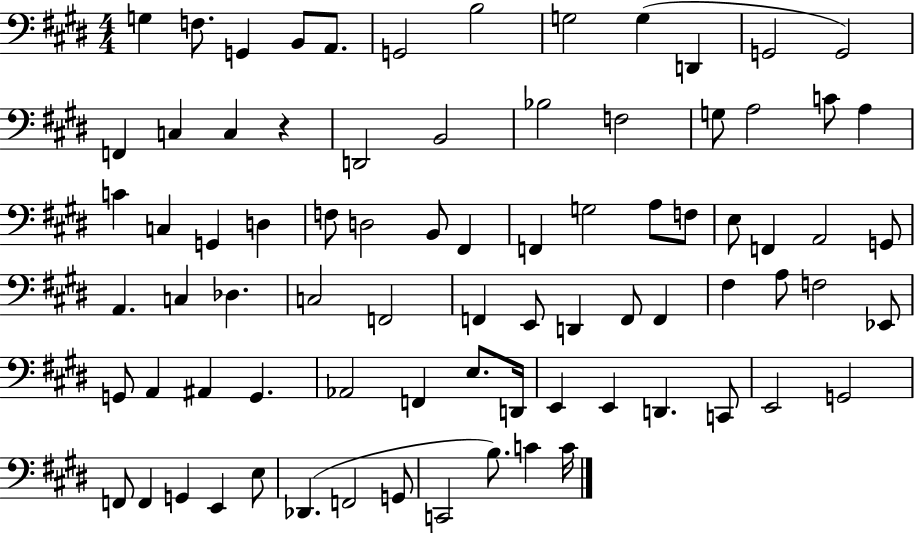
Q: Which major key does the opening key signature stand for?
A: E major